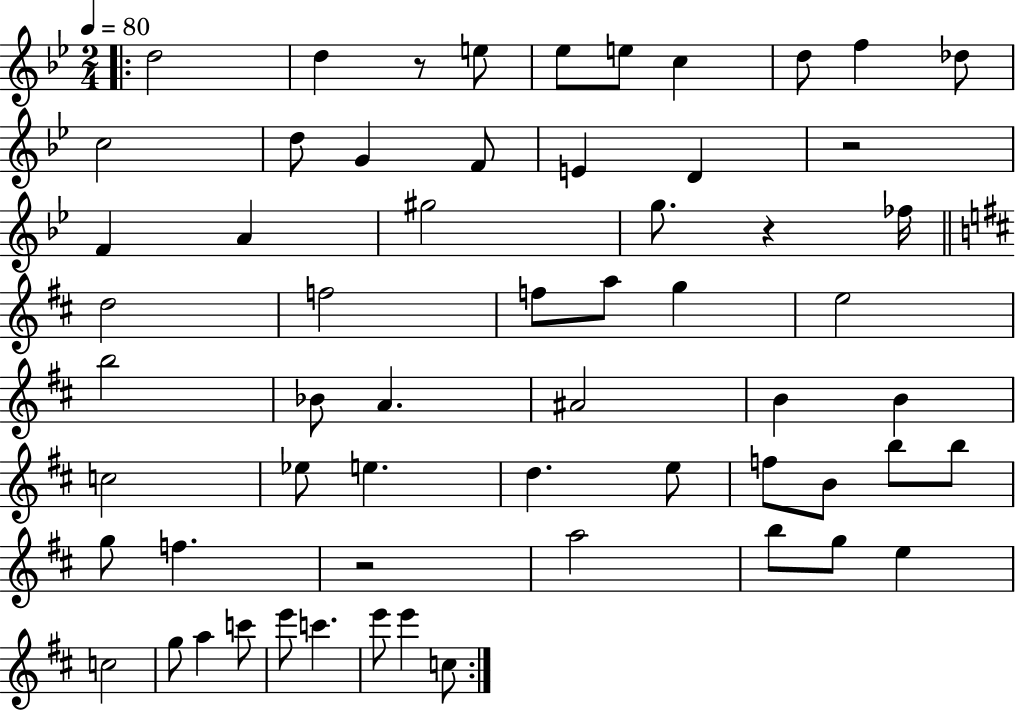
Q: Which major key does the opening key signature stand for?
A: Bb major